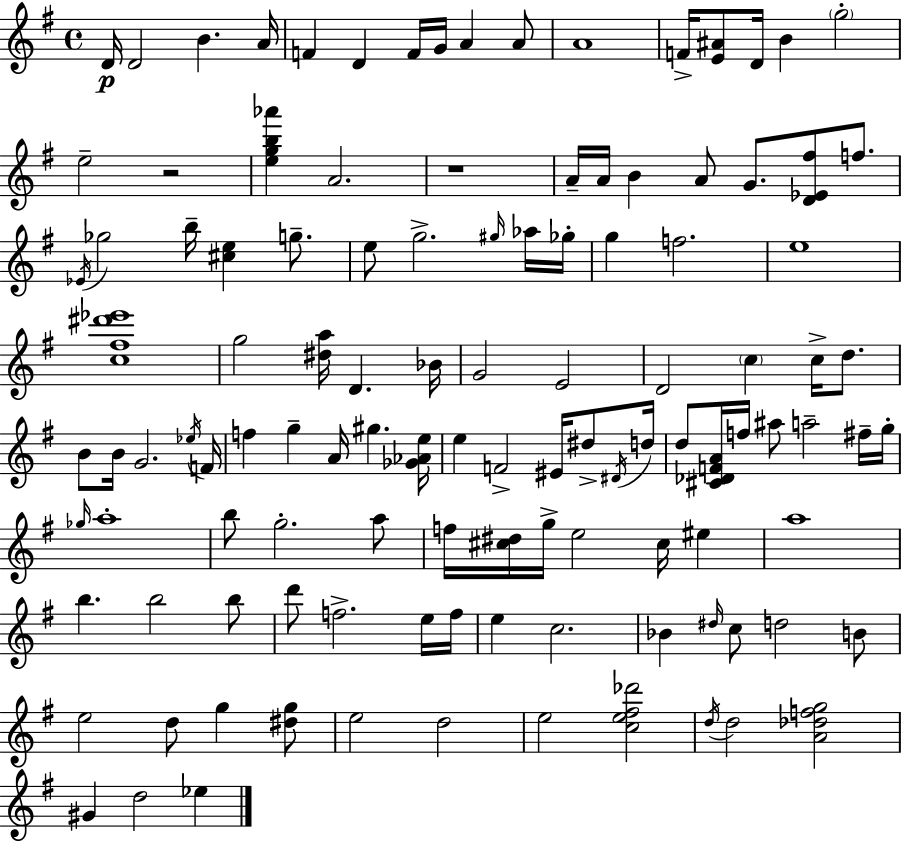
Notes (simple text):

D4/s D4/h B4/q. A4/s F4/q D4/q F4/s G4/s A4/q A4/e A4/w F4/s [E4,A#4]/e D4/s B4/q G5/h E5/h R/h [E5,G5,B5,Ab6]/q A4/h. R/w A4/s A4/s B4/q A4/e G4/e. [D4,Eb4,F#5]/e F5/e. {Eb4/s} Gb5/h B5/s [C#5,E5]/q G5/e. E5/e G5/h. {G#5/s} Ab5/s Gb5/s G5/q F5/h. E5/w [C5,F#5,D#6,Eb6]/w G5/h [D#5,A5]/s D4/q. Bb4/s G4/h E4/h D4/h C5/q C5/s D5/e. B4/e B4/s G4/h. {Eb5/s} F4/s F5/q G5/q A4/s G#5/q. [Gb4,Ab4,E5]/s E5/q F4/h E#4/s D#5/e {D#4/s} D5/s D5/e [C#4,Db4,F4,A4]/s F5/s A#5/e A5/h F#5/s G5/s {Gb5/s} A5/w B5/e G5/h. A5/e F5/s [C#5,D#5]/s G5/s E5/h C#5/s E#5/q A5/w B5/q. B5/h B5/e D6/e F5/h. E5/s F5/s E5/q C5/h. Bb4/q {D#5/s} C5/e D5/h B4/e E5/h D5/e G5/q [D#5,G5]/e E5/h D5/h E5/h [C5,E5,F#5,Db6]/h {D5/s} D5/h [A4,Db5,F5,G5]/h G#4/q D5/h Eb5/q